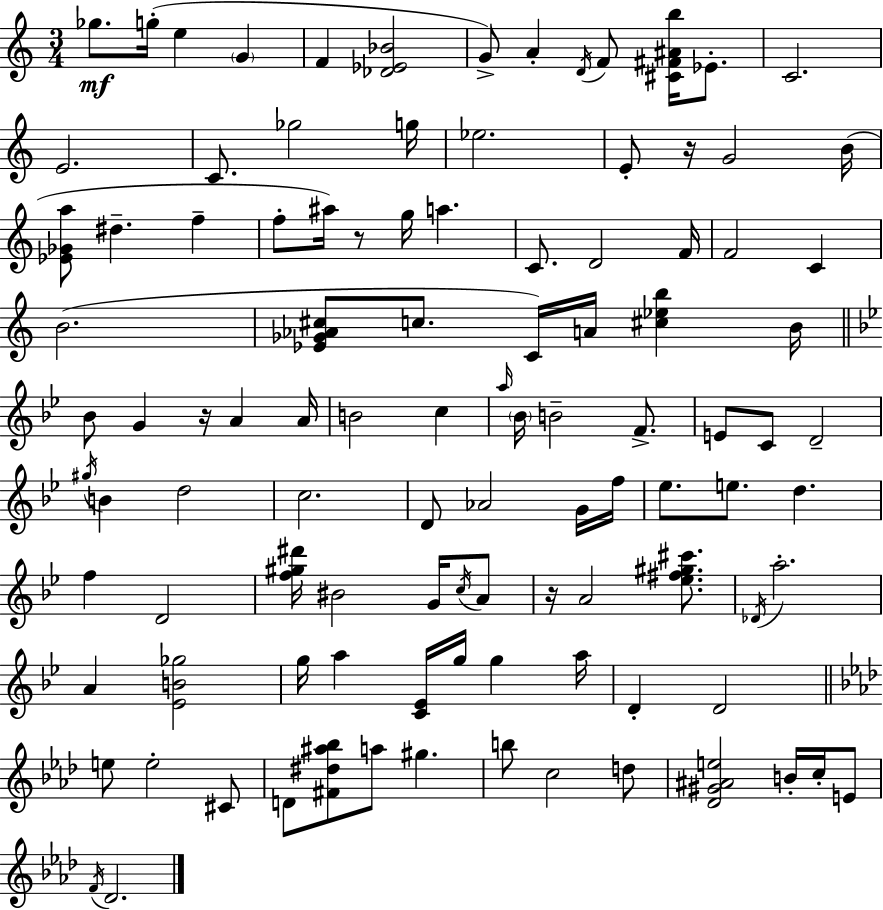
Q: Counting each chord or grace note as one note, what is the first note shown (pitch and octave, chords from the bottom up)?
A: Gb5